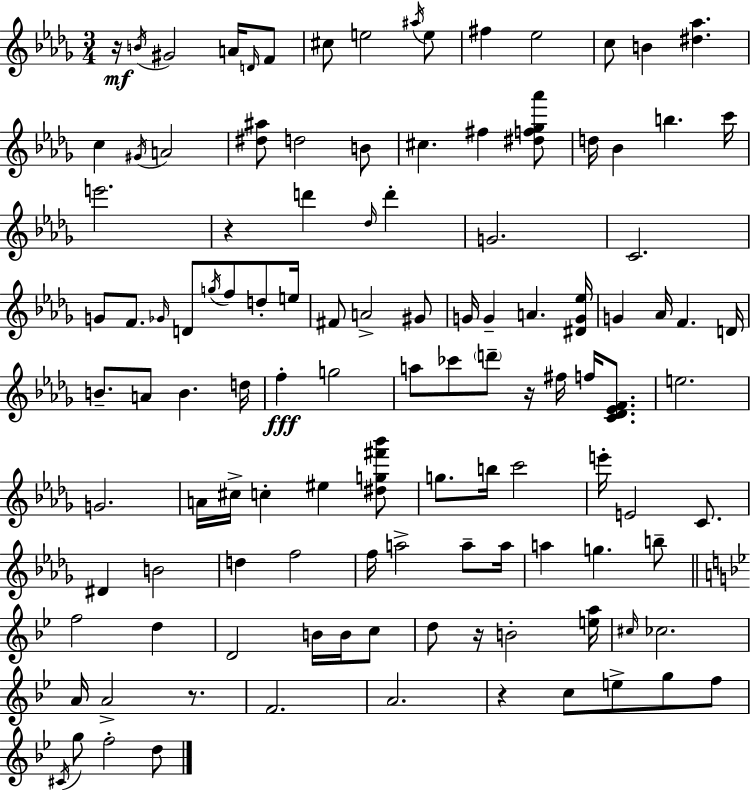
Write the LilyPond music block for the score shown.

{
  \clef treble
  \numericTimeSignature
  \time 3/4
  \key bes \minor
  r16\mf \acciaccatura { b'16 } gis'2 a'16 \grace { d'16 } f'8 | cis''8 e''2 \acciaccatura { ais''16 } e''8 | fis''4 ees''2 | c''8 b'4 <dis'' aes''>4. | \break c''4 \acciaccatura { gis'16 } a'2 | <dis'' ais''>8 d''2 b'8 | cis''4. fis''4 <dis'' f'' ges'' aes'''>8 | d''16 bes'4 b''4. c'''16 | \break e'''2. | r4 d'''4 \grace { des''16 } d'''4-. | g'2. | c'2. | \break g'8 f'8. \grace { ges'16 } d'8 \acciaccatura { g''16 } f''8 d''8-. e''16 | fis'8 a'2-> gis'8 | g'16 g'4-- a'4. <dis' g' ees''>16 | g'4 aes'16 f'4. d'16 | \break b'8.-- a'8 b'4. d''16 | f''4-.\fff g''2 | a''8 ces'''8 \parenthesize d'''8-- r16 fis''16 f''16 <c' des' ees' f'>8. | e''2. | \break g'2. | a'16 cis''16-> c''4-. eis''4 <dis'' g'' fis''' bes'''>8 | g''8. b''16 c'''2 | e'''16-. e'2 c'8. | \break dis'4 b'2 | d''4 f''2 | f''16 a''2-> a''8-- a''16 | a''4 g''4. b''8-- | \break \bar "||" \break \key g \minor f''2 d''4 | d'2 b'16 b'16 c''8 | d''8 r16 b'2-. <e'' a''>16 | \grace { cis''16 } ces''2. | \break a'16 a'2-> r8. | f'2. | a'2. | r4 c''8 e''8-> g''8 f''8 | \break \acciaccatura { cis'16 } g''8 f''2-. d''8 | \bar "|."
}